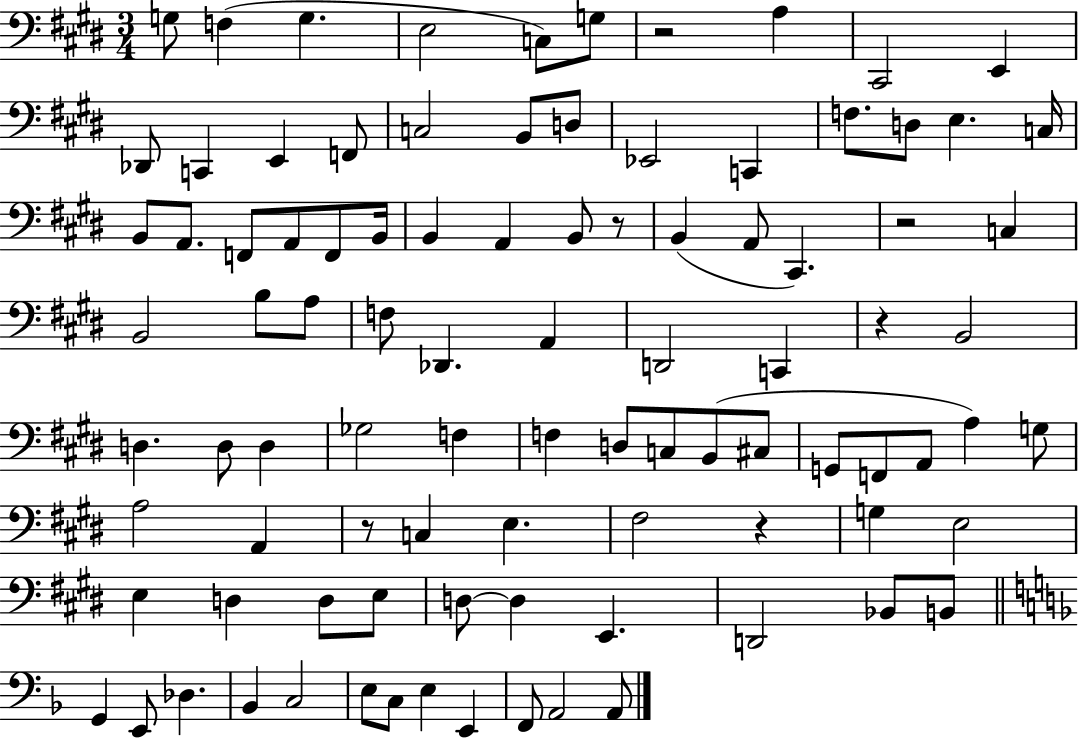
{
  \clef bass
  \numericTimeSignature
  \time 3/4
  \key e \major
  g8 f4( g4. | e2 c8) g8 | r2 a4 | cis,2 e,4 | \break des,8 c,4 e,4 f,8 | c2 b,8 d8 | ees,2 c,4 | f8. d8 e4. c16 | \break b,8 a,8. f,8 a,8 f,8 b,16 | b,4 a,4 b,8 r8 | b,4( a,8 cis,4.) | r2 c4 | \break b,2 b8 a8 | f8 des,4. a,4 | d,2 c,4 | r4 b,2 | \break d4. d8 d4 | ges2 f4 | f4 d8 c8 b,8( cis8 | g,8 f,8 a,8 a4) g8 | \break a2 a,4 | r8 c4 e4. | fis2 r4 | g4 e2 | \break e4 d4 d8 e8 | d8~ d4 e,4. | d,2 bes,8 b,8 | \bar "||" \break \key f \major g,4 e,8 des4. | bes,4 c2 | e8 c8 e4 e,4 | f,8 a,2 a,8 | \break \bar "|."
}